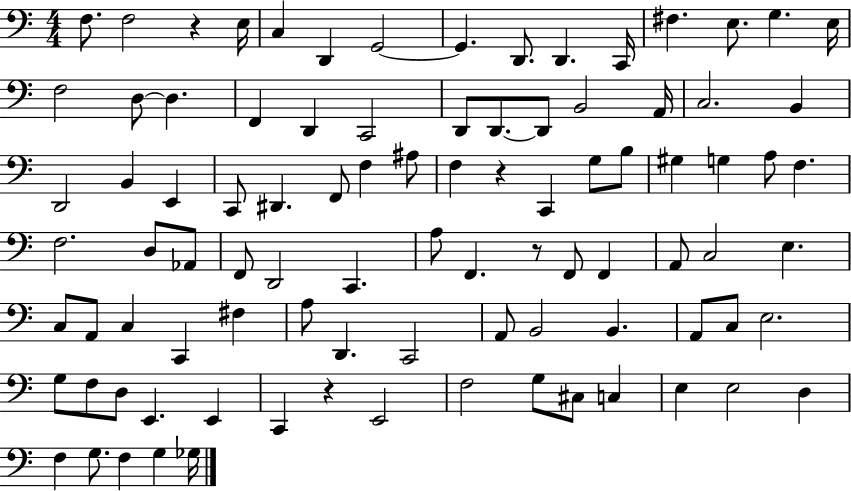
F3/e. F3/h R/q E3/s C3/q D2/q G2/h G2/q. D2/e. D2/q. C2/s F#3/q. E3/e. G3/q. E3/s F3/h D3/e D3/q. F2/q D2/q C2/h D2/e D2/e. D2/e B2/h A2/s C3/h. B2/q D2/h B2/q E2/q C2/e D#2/q. F2/e F3/q A#3/e F3/q R/q C2/q G3/e B3/e G#3/q G3/q A3/e F3/q. F3/h. D3/e Ab2/e F2/e D2/h C2/q. A3/e F2/q. R/e F2/e F2/q A2/e C3/h E3/q. C3/e A2/e C3/q C2/q F#3/q A3/e D2/q. C2/h A2/e B2/h B2/q. A2/e C3/e E3/h. G3/e F3/e D3/e E2/q. E2/q C2/q R/q E2/h F3/h G3/e C#3/e C3/q E3/q E3/h D3/q F3/q G3/e. F3/q G3/q Gb3/s